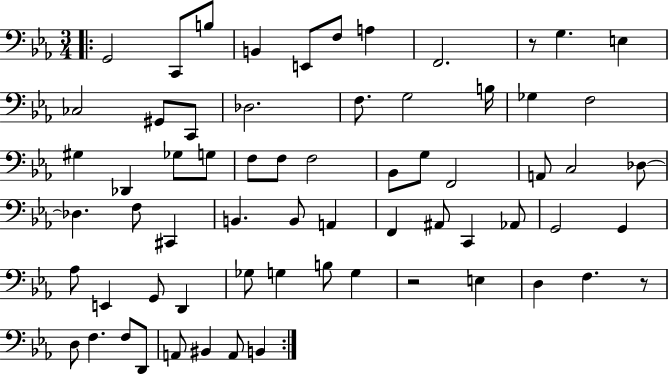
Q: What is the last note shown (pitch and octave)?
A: B2